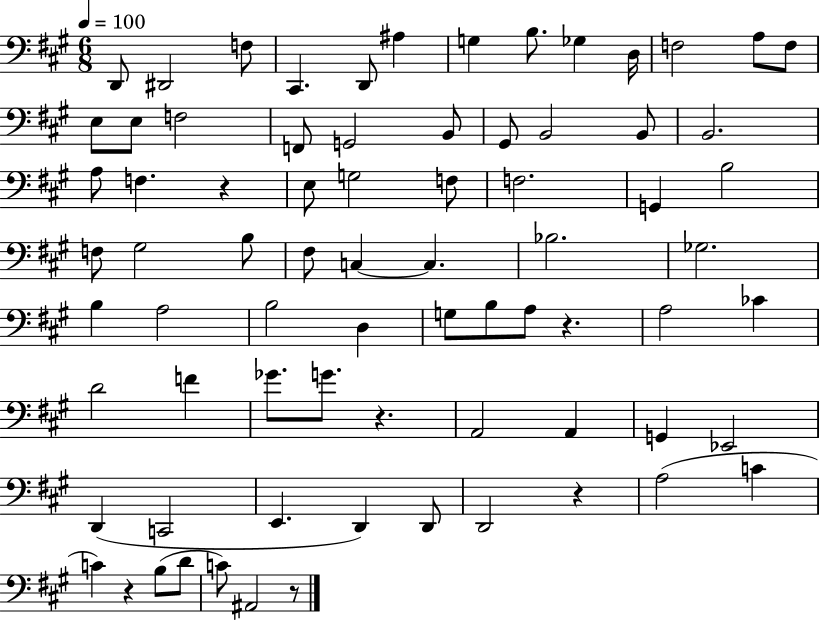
D2/e D#2/h F3/e C#2/q. D2/e A#3/q G3/q B3/e. Gb3/q D3/s F3/h A3/e F3/e E3/e E3/e F3/h F2/e G2/h B2/e G#2/e B2/h B2/e B2/h. A3/e F3/q. R/q E3/e G3/h F3/e F3/h. G2/q B3/h F3/e G#3/h B3/e F#3/e C3/q C3/q. Bb3/h. Gb3/h. B3/q A3/h B3/h D3/q G3/e B3/e A3/e R/q. A3/h Cb4/q D4/h F4/q Gb4/e. G4/e. R/q. A2/h A2/q G2/q Eb2/h D2/q C2/h E2/q. D2/q D2/e D2/h R/q A3/h C4/q C4/q R/q B3/e D4/e C4/e A#2/h R/e